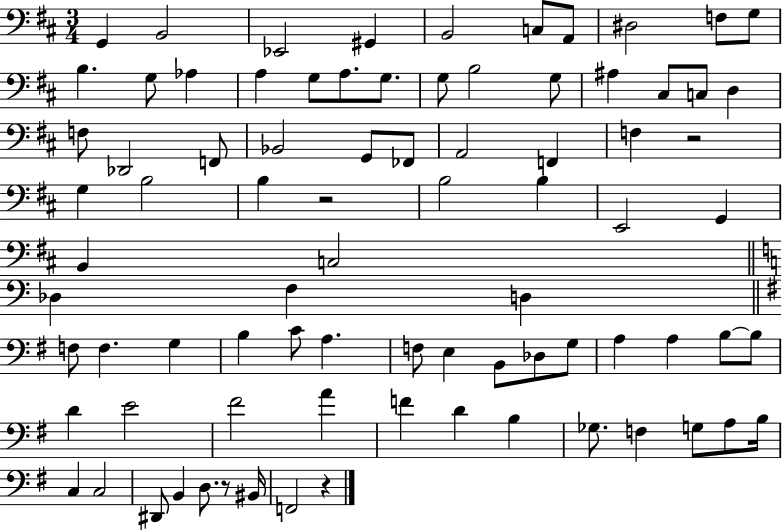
X:1
T:
M:3/4
L:1/8
K:D clef=bass
G,,2 B,,4 | _E,,4 ^G,,2 | B,,4 =C, A,, | ^D,4 =F, G, |
B,3 G, _A,2 | A,2 G, A,3/2 G,3/2 | G, B,4 G, | ^A,2 C, =C, D,2 |
=F, _D,,4 =F,, | _B,,4 G,, _F,, | A,,4 =F,,2 | =F,2 z4 |
G,2 B,4 | B,2 z4 | B,4 B,2 | E,,4 G,,2 |
B,,2 =C,4 ||
K:C clef=bass
_D,2 F,2 =D,2 ||
K:G clef=bass
=F, =F,3 G,2 | B,2 C A,3 | =F, E,2 B,, _D, G, | A,2 A,2 B,- B, |
D2 E4 | F4 A2 | =F2 D2 B,2 | _G,3/2 =F,2 =G, A, B,/2 |
C,2 C,4 | ^D,, B,,2 =D,3/2 z ^B,,/2 | =F,,4 z2 |]